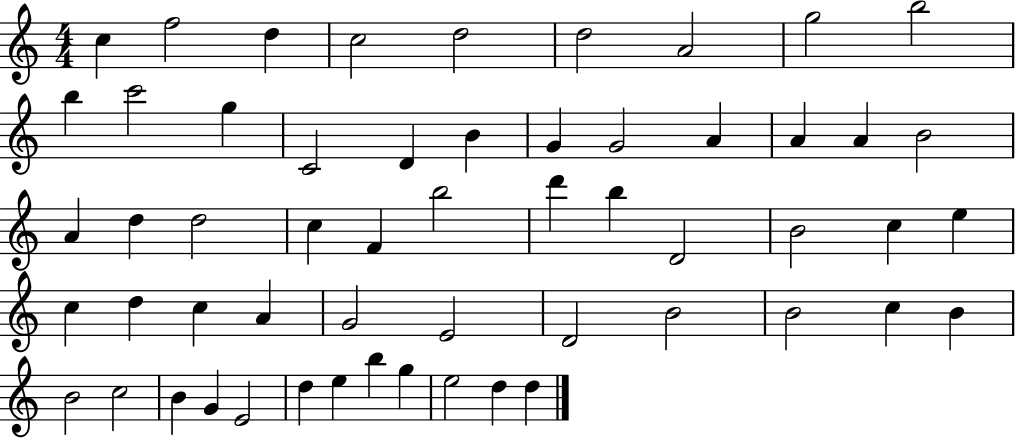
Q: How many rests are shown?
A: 0